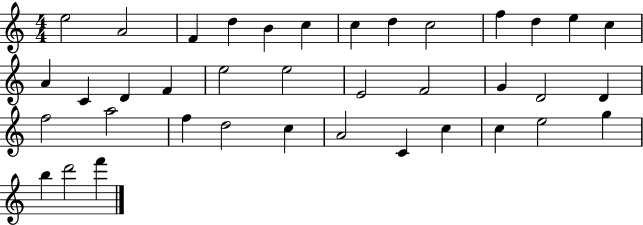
E5/h A4/h F4/q D5/q B4/q C5/q C5/q D5/q C5/h F5/q D5/q E5/q C5/q A4/q C4/q D4/q F4/q E5/h E5/h E4/h F4/h G4/q D4/h D4/q F5/h A5/h F5/q D5/h C5/q A4/h C4/q C5/q C5/q E5/h G5/q B5/q D6/h F6/q